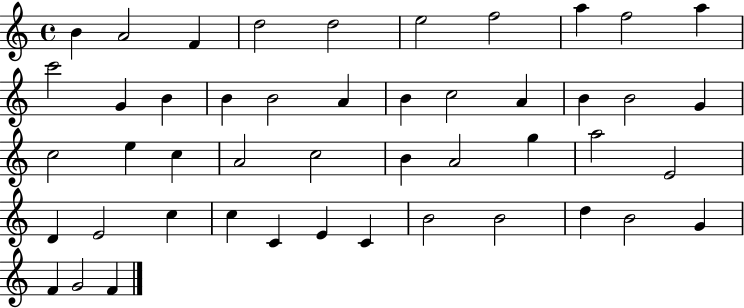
{
  \clef treble
  \time 4/4
  \defaultTimeSignature
  \key c \major
  b'4 a'2 f'4 | d''2 d''2 | e''2 f''2 | a''4 f''2 a''4 | \break c'''2 g'4 b'4 | b'4 b'2 a'4 | b'4 c''2 a'4 | b'4 b'2 g'4 | \break c''2 e''4 c''4 | a'2 c''2 | b'4 a'2 g''4 | a''2 e'2 | \break d'4 e'2 c''4 | c''4 c'4 e'4 c'4 | b'2 b'2 | d''4 b'2 g'4 | \break f'4 g'2 f'4 | \bar "|."
}